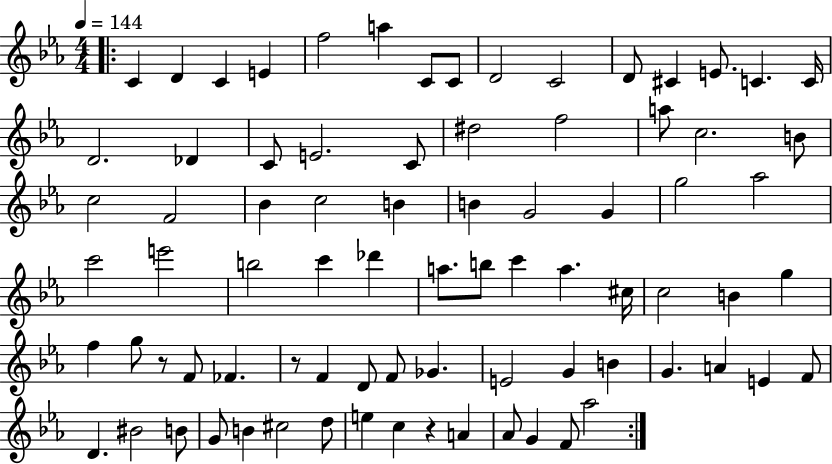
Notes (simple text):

C4/q D4/q C4/q E4/q F5/h A5/q C4/e C4/e D4/h C4/h D4/e C#4/q E4/e. C4/q. C4/s D4/h. Db4/q C4/e E4/h. C4/e D#5/h F5/h A5/e C5/h. B4/e C5/h F4/h Bb4/q C5/h B4/q B4/q G4/h G4/q G5/h Ab5/h C6/h E6/h B5/h C6/q Db6/q A5/e. B5/e C6/q A5/q. C#5/s C5/h B4/q G5/q F5/q G5/e R/e F4/e Fb4/q. R/e F4/q D4/e F4/e Gb4/q. E4/h G4/q B4/q G4/q. A4/q E4/q F4/e D4/q. B#4/h B4/e G4/e B4/q C#5/h D5/e E5/q C5/q R/q A4/q Ab4/e G4/q F4/e Ab5/h